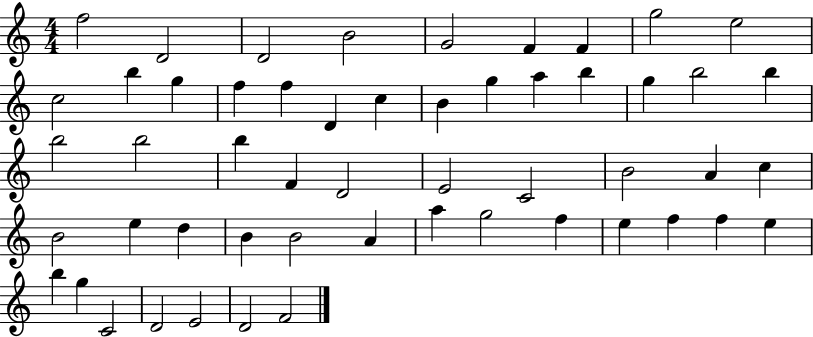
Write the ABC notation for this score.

X:1
T:
M:4/4
L:1/8
K:C
f4 D4 | D4 B4 | G4 F2 F2 | g4 e4 |
c4 b2 g2 | f2 f2 D2 c2 | B2 g2 a2 b2 | g2 b4 b2 |
b4 b4 | b2 F2 D4 | E4 C4 | B4 A2 c2 |
B4 e2 d2 | B2 B4 A2 | a2 g4 f2 | e2 f2 f2 e2 |
b2 g2 C4 | D4 E4 | D4 F4 |]